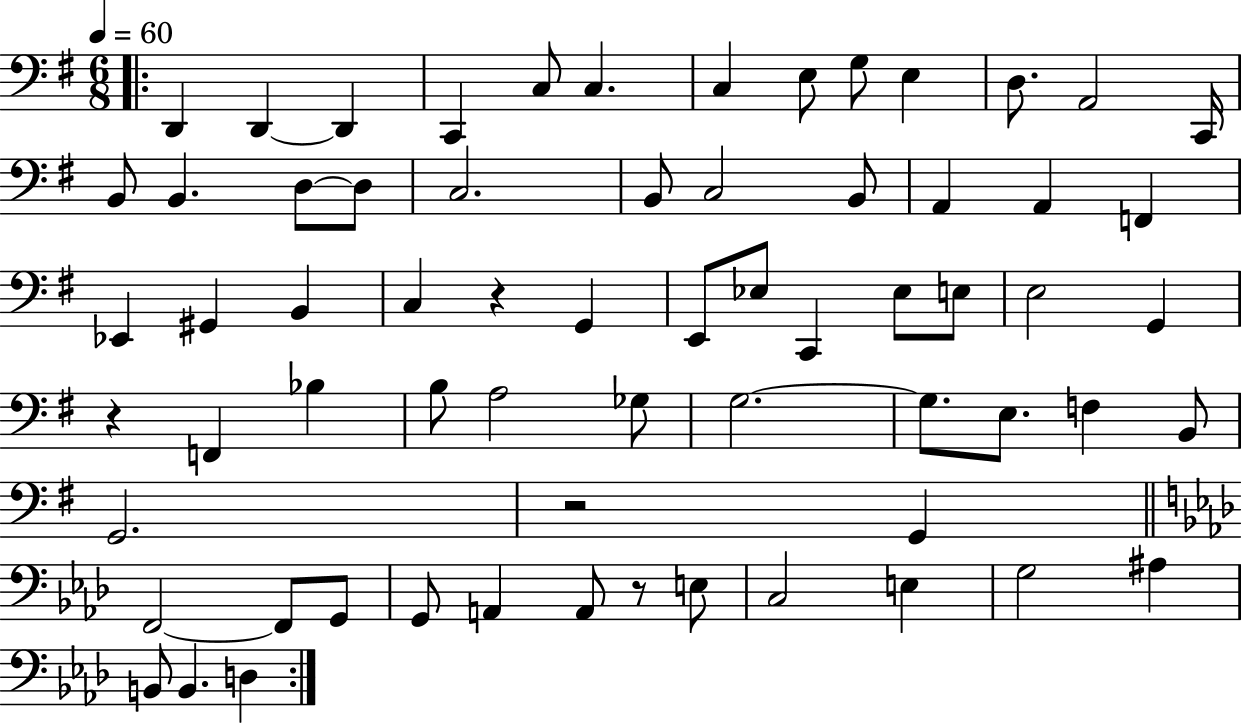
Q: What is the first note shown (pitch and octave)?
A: D2